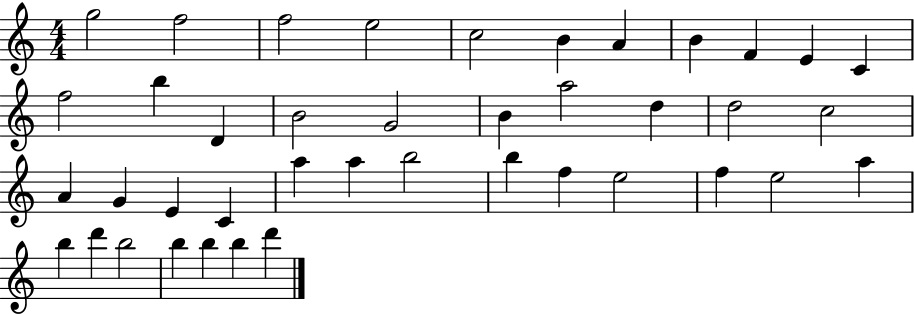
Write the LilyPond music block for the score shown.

{
  \clef treble
  \numericTimeSignature
  \time 4/4
  \key c \major
  g''2 f''2 | f''2 e''2 | c''2 b'4 a'4 | b'4 f'4 e'4 c'4 | \break f''2 b''4 d'4 | b'2 g'2 | b'4 a''2 d''4 | d''2 c''2 | \break a'4 g'4 e'4 c'4 | a''4 a''4 b''2 | b''4 f''4 e''2 | f''4 e''2 a''4 | \break b''4 d'''4 b''2 | b''4 b''4 b''4 d'''4 | \bar "|."
}